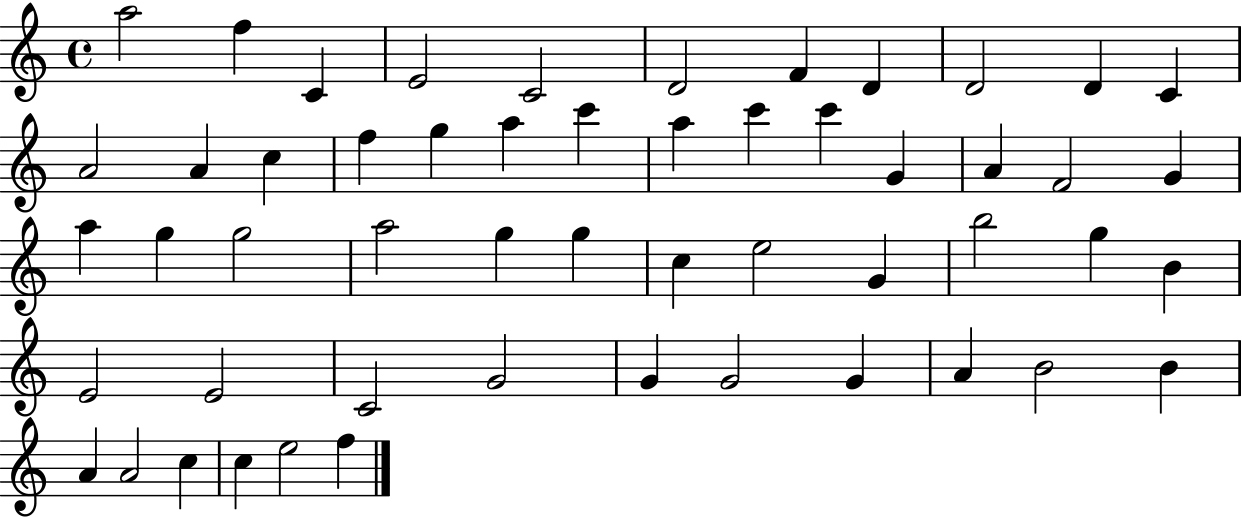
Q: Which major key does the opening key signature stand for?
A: C major